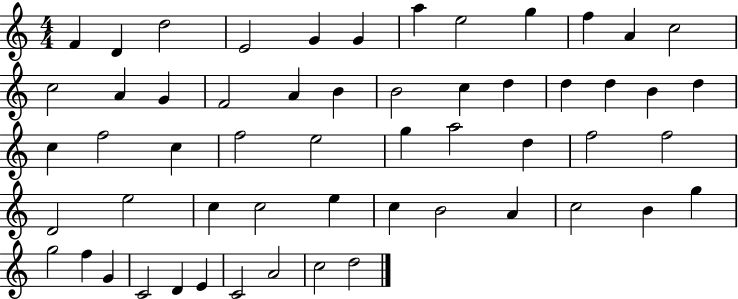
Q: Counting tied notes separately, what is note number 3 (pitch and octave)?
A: D5